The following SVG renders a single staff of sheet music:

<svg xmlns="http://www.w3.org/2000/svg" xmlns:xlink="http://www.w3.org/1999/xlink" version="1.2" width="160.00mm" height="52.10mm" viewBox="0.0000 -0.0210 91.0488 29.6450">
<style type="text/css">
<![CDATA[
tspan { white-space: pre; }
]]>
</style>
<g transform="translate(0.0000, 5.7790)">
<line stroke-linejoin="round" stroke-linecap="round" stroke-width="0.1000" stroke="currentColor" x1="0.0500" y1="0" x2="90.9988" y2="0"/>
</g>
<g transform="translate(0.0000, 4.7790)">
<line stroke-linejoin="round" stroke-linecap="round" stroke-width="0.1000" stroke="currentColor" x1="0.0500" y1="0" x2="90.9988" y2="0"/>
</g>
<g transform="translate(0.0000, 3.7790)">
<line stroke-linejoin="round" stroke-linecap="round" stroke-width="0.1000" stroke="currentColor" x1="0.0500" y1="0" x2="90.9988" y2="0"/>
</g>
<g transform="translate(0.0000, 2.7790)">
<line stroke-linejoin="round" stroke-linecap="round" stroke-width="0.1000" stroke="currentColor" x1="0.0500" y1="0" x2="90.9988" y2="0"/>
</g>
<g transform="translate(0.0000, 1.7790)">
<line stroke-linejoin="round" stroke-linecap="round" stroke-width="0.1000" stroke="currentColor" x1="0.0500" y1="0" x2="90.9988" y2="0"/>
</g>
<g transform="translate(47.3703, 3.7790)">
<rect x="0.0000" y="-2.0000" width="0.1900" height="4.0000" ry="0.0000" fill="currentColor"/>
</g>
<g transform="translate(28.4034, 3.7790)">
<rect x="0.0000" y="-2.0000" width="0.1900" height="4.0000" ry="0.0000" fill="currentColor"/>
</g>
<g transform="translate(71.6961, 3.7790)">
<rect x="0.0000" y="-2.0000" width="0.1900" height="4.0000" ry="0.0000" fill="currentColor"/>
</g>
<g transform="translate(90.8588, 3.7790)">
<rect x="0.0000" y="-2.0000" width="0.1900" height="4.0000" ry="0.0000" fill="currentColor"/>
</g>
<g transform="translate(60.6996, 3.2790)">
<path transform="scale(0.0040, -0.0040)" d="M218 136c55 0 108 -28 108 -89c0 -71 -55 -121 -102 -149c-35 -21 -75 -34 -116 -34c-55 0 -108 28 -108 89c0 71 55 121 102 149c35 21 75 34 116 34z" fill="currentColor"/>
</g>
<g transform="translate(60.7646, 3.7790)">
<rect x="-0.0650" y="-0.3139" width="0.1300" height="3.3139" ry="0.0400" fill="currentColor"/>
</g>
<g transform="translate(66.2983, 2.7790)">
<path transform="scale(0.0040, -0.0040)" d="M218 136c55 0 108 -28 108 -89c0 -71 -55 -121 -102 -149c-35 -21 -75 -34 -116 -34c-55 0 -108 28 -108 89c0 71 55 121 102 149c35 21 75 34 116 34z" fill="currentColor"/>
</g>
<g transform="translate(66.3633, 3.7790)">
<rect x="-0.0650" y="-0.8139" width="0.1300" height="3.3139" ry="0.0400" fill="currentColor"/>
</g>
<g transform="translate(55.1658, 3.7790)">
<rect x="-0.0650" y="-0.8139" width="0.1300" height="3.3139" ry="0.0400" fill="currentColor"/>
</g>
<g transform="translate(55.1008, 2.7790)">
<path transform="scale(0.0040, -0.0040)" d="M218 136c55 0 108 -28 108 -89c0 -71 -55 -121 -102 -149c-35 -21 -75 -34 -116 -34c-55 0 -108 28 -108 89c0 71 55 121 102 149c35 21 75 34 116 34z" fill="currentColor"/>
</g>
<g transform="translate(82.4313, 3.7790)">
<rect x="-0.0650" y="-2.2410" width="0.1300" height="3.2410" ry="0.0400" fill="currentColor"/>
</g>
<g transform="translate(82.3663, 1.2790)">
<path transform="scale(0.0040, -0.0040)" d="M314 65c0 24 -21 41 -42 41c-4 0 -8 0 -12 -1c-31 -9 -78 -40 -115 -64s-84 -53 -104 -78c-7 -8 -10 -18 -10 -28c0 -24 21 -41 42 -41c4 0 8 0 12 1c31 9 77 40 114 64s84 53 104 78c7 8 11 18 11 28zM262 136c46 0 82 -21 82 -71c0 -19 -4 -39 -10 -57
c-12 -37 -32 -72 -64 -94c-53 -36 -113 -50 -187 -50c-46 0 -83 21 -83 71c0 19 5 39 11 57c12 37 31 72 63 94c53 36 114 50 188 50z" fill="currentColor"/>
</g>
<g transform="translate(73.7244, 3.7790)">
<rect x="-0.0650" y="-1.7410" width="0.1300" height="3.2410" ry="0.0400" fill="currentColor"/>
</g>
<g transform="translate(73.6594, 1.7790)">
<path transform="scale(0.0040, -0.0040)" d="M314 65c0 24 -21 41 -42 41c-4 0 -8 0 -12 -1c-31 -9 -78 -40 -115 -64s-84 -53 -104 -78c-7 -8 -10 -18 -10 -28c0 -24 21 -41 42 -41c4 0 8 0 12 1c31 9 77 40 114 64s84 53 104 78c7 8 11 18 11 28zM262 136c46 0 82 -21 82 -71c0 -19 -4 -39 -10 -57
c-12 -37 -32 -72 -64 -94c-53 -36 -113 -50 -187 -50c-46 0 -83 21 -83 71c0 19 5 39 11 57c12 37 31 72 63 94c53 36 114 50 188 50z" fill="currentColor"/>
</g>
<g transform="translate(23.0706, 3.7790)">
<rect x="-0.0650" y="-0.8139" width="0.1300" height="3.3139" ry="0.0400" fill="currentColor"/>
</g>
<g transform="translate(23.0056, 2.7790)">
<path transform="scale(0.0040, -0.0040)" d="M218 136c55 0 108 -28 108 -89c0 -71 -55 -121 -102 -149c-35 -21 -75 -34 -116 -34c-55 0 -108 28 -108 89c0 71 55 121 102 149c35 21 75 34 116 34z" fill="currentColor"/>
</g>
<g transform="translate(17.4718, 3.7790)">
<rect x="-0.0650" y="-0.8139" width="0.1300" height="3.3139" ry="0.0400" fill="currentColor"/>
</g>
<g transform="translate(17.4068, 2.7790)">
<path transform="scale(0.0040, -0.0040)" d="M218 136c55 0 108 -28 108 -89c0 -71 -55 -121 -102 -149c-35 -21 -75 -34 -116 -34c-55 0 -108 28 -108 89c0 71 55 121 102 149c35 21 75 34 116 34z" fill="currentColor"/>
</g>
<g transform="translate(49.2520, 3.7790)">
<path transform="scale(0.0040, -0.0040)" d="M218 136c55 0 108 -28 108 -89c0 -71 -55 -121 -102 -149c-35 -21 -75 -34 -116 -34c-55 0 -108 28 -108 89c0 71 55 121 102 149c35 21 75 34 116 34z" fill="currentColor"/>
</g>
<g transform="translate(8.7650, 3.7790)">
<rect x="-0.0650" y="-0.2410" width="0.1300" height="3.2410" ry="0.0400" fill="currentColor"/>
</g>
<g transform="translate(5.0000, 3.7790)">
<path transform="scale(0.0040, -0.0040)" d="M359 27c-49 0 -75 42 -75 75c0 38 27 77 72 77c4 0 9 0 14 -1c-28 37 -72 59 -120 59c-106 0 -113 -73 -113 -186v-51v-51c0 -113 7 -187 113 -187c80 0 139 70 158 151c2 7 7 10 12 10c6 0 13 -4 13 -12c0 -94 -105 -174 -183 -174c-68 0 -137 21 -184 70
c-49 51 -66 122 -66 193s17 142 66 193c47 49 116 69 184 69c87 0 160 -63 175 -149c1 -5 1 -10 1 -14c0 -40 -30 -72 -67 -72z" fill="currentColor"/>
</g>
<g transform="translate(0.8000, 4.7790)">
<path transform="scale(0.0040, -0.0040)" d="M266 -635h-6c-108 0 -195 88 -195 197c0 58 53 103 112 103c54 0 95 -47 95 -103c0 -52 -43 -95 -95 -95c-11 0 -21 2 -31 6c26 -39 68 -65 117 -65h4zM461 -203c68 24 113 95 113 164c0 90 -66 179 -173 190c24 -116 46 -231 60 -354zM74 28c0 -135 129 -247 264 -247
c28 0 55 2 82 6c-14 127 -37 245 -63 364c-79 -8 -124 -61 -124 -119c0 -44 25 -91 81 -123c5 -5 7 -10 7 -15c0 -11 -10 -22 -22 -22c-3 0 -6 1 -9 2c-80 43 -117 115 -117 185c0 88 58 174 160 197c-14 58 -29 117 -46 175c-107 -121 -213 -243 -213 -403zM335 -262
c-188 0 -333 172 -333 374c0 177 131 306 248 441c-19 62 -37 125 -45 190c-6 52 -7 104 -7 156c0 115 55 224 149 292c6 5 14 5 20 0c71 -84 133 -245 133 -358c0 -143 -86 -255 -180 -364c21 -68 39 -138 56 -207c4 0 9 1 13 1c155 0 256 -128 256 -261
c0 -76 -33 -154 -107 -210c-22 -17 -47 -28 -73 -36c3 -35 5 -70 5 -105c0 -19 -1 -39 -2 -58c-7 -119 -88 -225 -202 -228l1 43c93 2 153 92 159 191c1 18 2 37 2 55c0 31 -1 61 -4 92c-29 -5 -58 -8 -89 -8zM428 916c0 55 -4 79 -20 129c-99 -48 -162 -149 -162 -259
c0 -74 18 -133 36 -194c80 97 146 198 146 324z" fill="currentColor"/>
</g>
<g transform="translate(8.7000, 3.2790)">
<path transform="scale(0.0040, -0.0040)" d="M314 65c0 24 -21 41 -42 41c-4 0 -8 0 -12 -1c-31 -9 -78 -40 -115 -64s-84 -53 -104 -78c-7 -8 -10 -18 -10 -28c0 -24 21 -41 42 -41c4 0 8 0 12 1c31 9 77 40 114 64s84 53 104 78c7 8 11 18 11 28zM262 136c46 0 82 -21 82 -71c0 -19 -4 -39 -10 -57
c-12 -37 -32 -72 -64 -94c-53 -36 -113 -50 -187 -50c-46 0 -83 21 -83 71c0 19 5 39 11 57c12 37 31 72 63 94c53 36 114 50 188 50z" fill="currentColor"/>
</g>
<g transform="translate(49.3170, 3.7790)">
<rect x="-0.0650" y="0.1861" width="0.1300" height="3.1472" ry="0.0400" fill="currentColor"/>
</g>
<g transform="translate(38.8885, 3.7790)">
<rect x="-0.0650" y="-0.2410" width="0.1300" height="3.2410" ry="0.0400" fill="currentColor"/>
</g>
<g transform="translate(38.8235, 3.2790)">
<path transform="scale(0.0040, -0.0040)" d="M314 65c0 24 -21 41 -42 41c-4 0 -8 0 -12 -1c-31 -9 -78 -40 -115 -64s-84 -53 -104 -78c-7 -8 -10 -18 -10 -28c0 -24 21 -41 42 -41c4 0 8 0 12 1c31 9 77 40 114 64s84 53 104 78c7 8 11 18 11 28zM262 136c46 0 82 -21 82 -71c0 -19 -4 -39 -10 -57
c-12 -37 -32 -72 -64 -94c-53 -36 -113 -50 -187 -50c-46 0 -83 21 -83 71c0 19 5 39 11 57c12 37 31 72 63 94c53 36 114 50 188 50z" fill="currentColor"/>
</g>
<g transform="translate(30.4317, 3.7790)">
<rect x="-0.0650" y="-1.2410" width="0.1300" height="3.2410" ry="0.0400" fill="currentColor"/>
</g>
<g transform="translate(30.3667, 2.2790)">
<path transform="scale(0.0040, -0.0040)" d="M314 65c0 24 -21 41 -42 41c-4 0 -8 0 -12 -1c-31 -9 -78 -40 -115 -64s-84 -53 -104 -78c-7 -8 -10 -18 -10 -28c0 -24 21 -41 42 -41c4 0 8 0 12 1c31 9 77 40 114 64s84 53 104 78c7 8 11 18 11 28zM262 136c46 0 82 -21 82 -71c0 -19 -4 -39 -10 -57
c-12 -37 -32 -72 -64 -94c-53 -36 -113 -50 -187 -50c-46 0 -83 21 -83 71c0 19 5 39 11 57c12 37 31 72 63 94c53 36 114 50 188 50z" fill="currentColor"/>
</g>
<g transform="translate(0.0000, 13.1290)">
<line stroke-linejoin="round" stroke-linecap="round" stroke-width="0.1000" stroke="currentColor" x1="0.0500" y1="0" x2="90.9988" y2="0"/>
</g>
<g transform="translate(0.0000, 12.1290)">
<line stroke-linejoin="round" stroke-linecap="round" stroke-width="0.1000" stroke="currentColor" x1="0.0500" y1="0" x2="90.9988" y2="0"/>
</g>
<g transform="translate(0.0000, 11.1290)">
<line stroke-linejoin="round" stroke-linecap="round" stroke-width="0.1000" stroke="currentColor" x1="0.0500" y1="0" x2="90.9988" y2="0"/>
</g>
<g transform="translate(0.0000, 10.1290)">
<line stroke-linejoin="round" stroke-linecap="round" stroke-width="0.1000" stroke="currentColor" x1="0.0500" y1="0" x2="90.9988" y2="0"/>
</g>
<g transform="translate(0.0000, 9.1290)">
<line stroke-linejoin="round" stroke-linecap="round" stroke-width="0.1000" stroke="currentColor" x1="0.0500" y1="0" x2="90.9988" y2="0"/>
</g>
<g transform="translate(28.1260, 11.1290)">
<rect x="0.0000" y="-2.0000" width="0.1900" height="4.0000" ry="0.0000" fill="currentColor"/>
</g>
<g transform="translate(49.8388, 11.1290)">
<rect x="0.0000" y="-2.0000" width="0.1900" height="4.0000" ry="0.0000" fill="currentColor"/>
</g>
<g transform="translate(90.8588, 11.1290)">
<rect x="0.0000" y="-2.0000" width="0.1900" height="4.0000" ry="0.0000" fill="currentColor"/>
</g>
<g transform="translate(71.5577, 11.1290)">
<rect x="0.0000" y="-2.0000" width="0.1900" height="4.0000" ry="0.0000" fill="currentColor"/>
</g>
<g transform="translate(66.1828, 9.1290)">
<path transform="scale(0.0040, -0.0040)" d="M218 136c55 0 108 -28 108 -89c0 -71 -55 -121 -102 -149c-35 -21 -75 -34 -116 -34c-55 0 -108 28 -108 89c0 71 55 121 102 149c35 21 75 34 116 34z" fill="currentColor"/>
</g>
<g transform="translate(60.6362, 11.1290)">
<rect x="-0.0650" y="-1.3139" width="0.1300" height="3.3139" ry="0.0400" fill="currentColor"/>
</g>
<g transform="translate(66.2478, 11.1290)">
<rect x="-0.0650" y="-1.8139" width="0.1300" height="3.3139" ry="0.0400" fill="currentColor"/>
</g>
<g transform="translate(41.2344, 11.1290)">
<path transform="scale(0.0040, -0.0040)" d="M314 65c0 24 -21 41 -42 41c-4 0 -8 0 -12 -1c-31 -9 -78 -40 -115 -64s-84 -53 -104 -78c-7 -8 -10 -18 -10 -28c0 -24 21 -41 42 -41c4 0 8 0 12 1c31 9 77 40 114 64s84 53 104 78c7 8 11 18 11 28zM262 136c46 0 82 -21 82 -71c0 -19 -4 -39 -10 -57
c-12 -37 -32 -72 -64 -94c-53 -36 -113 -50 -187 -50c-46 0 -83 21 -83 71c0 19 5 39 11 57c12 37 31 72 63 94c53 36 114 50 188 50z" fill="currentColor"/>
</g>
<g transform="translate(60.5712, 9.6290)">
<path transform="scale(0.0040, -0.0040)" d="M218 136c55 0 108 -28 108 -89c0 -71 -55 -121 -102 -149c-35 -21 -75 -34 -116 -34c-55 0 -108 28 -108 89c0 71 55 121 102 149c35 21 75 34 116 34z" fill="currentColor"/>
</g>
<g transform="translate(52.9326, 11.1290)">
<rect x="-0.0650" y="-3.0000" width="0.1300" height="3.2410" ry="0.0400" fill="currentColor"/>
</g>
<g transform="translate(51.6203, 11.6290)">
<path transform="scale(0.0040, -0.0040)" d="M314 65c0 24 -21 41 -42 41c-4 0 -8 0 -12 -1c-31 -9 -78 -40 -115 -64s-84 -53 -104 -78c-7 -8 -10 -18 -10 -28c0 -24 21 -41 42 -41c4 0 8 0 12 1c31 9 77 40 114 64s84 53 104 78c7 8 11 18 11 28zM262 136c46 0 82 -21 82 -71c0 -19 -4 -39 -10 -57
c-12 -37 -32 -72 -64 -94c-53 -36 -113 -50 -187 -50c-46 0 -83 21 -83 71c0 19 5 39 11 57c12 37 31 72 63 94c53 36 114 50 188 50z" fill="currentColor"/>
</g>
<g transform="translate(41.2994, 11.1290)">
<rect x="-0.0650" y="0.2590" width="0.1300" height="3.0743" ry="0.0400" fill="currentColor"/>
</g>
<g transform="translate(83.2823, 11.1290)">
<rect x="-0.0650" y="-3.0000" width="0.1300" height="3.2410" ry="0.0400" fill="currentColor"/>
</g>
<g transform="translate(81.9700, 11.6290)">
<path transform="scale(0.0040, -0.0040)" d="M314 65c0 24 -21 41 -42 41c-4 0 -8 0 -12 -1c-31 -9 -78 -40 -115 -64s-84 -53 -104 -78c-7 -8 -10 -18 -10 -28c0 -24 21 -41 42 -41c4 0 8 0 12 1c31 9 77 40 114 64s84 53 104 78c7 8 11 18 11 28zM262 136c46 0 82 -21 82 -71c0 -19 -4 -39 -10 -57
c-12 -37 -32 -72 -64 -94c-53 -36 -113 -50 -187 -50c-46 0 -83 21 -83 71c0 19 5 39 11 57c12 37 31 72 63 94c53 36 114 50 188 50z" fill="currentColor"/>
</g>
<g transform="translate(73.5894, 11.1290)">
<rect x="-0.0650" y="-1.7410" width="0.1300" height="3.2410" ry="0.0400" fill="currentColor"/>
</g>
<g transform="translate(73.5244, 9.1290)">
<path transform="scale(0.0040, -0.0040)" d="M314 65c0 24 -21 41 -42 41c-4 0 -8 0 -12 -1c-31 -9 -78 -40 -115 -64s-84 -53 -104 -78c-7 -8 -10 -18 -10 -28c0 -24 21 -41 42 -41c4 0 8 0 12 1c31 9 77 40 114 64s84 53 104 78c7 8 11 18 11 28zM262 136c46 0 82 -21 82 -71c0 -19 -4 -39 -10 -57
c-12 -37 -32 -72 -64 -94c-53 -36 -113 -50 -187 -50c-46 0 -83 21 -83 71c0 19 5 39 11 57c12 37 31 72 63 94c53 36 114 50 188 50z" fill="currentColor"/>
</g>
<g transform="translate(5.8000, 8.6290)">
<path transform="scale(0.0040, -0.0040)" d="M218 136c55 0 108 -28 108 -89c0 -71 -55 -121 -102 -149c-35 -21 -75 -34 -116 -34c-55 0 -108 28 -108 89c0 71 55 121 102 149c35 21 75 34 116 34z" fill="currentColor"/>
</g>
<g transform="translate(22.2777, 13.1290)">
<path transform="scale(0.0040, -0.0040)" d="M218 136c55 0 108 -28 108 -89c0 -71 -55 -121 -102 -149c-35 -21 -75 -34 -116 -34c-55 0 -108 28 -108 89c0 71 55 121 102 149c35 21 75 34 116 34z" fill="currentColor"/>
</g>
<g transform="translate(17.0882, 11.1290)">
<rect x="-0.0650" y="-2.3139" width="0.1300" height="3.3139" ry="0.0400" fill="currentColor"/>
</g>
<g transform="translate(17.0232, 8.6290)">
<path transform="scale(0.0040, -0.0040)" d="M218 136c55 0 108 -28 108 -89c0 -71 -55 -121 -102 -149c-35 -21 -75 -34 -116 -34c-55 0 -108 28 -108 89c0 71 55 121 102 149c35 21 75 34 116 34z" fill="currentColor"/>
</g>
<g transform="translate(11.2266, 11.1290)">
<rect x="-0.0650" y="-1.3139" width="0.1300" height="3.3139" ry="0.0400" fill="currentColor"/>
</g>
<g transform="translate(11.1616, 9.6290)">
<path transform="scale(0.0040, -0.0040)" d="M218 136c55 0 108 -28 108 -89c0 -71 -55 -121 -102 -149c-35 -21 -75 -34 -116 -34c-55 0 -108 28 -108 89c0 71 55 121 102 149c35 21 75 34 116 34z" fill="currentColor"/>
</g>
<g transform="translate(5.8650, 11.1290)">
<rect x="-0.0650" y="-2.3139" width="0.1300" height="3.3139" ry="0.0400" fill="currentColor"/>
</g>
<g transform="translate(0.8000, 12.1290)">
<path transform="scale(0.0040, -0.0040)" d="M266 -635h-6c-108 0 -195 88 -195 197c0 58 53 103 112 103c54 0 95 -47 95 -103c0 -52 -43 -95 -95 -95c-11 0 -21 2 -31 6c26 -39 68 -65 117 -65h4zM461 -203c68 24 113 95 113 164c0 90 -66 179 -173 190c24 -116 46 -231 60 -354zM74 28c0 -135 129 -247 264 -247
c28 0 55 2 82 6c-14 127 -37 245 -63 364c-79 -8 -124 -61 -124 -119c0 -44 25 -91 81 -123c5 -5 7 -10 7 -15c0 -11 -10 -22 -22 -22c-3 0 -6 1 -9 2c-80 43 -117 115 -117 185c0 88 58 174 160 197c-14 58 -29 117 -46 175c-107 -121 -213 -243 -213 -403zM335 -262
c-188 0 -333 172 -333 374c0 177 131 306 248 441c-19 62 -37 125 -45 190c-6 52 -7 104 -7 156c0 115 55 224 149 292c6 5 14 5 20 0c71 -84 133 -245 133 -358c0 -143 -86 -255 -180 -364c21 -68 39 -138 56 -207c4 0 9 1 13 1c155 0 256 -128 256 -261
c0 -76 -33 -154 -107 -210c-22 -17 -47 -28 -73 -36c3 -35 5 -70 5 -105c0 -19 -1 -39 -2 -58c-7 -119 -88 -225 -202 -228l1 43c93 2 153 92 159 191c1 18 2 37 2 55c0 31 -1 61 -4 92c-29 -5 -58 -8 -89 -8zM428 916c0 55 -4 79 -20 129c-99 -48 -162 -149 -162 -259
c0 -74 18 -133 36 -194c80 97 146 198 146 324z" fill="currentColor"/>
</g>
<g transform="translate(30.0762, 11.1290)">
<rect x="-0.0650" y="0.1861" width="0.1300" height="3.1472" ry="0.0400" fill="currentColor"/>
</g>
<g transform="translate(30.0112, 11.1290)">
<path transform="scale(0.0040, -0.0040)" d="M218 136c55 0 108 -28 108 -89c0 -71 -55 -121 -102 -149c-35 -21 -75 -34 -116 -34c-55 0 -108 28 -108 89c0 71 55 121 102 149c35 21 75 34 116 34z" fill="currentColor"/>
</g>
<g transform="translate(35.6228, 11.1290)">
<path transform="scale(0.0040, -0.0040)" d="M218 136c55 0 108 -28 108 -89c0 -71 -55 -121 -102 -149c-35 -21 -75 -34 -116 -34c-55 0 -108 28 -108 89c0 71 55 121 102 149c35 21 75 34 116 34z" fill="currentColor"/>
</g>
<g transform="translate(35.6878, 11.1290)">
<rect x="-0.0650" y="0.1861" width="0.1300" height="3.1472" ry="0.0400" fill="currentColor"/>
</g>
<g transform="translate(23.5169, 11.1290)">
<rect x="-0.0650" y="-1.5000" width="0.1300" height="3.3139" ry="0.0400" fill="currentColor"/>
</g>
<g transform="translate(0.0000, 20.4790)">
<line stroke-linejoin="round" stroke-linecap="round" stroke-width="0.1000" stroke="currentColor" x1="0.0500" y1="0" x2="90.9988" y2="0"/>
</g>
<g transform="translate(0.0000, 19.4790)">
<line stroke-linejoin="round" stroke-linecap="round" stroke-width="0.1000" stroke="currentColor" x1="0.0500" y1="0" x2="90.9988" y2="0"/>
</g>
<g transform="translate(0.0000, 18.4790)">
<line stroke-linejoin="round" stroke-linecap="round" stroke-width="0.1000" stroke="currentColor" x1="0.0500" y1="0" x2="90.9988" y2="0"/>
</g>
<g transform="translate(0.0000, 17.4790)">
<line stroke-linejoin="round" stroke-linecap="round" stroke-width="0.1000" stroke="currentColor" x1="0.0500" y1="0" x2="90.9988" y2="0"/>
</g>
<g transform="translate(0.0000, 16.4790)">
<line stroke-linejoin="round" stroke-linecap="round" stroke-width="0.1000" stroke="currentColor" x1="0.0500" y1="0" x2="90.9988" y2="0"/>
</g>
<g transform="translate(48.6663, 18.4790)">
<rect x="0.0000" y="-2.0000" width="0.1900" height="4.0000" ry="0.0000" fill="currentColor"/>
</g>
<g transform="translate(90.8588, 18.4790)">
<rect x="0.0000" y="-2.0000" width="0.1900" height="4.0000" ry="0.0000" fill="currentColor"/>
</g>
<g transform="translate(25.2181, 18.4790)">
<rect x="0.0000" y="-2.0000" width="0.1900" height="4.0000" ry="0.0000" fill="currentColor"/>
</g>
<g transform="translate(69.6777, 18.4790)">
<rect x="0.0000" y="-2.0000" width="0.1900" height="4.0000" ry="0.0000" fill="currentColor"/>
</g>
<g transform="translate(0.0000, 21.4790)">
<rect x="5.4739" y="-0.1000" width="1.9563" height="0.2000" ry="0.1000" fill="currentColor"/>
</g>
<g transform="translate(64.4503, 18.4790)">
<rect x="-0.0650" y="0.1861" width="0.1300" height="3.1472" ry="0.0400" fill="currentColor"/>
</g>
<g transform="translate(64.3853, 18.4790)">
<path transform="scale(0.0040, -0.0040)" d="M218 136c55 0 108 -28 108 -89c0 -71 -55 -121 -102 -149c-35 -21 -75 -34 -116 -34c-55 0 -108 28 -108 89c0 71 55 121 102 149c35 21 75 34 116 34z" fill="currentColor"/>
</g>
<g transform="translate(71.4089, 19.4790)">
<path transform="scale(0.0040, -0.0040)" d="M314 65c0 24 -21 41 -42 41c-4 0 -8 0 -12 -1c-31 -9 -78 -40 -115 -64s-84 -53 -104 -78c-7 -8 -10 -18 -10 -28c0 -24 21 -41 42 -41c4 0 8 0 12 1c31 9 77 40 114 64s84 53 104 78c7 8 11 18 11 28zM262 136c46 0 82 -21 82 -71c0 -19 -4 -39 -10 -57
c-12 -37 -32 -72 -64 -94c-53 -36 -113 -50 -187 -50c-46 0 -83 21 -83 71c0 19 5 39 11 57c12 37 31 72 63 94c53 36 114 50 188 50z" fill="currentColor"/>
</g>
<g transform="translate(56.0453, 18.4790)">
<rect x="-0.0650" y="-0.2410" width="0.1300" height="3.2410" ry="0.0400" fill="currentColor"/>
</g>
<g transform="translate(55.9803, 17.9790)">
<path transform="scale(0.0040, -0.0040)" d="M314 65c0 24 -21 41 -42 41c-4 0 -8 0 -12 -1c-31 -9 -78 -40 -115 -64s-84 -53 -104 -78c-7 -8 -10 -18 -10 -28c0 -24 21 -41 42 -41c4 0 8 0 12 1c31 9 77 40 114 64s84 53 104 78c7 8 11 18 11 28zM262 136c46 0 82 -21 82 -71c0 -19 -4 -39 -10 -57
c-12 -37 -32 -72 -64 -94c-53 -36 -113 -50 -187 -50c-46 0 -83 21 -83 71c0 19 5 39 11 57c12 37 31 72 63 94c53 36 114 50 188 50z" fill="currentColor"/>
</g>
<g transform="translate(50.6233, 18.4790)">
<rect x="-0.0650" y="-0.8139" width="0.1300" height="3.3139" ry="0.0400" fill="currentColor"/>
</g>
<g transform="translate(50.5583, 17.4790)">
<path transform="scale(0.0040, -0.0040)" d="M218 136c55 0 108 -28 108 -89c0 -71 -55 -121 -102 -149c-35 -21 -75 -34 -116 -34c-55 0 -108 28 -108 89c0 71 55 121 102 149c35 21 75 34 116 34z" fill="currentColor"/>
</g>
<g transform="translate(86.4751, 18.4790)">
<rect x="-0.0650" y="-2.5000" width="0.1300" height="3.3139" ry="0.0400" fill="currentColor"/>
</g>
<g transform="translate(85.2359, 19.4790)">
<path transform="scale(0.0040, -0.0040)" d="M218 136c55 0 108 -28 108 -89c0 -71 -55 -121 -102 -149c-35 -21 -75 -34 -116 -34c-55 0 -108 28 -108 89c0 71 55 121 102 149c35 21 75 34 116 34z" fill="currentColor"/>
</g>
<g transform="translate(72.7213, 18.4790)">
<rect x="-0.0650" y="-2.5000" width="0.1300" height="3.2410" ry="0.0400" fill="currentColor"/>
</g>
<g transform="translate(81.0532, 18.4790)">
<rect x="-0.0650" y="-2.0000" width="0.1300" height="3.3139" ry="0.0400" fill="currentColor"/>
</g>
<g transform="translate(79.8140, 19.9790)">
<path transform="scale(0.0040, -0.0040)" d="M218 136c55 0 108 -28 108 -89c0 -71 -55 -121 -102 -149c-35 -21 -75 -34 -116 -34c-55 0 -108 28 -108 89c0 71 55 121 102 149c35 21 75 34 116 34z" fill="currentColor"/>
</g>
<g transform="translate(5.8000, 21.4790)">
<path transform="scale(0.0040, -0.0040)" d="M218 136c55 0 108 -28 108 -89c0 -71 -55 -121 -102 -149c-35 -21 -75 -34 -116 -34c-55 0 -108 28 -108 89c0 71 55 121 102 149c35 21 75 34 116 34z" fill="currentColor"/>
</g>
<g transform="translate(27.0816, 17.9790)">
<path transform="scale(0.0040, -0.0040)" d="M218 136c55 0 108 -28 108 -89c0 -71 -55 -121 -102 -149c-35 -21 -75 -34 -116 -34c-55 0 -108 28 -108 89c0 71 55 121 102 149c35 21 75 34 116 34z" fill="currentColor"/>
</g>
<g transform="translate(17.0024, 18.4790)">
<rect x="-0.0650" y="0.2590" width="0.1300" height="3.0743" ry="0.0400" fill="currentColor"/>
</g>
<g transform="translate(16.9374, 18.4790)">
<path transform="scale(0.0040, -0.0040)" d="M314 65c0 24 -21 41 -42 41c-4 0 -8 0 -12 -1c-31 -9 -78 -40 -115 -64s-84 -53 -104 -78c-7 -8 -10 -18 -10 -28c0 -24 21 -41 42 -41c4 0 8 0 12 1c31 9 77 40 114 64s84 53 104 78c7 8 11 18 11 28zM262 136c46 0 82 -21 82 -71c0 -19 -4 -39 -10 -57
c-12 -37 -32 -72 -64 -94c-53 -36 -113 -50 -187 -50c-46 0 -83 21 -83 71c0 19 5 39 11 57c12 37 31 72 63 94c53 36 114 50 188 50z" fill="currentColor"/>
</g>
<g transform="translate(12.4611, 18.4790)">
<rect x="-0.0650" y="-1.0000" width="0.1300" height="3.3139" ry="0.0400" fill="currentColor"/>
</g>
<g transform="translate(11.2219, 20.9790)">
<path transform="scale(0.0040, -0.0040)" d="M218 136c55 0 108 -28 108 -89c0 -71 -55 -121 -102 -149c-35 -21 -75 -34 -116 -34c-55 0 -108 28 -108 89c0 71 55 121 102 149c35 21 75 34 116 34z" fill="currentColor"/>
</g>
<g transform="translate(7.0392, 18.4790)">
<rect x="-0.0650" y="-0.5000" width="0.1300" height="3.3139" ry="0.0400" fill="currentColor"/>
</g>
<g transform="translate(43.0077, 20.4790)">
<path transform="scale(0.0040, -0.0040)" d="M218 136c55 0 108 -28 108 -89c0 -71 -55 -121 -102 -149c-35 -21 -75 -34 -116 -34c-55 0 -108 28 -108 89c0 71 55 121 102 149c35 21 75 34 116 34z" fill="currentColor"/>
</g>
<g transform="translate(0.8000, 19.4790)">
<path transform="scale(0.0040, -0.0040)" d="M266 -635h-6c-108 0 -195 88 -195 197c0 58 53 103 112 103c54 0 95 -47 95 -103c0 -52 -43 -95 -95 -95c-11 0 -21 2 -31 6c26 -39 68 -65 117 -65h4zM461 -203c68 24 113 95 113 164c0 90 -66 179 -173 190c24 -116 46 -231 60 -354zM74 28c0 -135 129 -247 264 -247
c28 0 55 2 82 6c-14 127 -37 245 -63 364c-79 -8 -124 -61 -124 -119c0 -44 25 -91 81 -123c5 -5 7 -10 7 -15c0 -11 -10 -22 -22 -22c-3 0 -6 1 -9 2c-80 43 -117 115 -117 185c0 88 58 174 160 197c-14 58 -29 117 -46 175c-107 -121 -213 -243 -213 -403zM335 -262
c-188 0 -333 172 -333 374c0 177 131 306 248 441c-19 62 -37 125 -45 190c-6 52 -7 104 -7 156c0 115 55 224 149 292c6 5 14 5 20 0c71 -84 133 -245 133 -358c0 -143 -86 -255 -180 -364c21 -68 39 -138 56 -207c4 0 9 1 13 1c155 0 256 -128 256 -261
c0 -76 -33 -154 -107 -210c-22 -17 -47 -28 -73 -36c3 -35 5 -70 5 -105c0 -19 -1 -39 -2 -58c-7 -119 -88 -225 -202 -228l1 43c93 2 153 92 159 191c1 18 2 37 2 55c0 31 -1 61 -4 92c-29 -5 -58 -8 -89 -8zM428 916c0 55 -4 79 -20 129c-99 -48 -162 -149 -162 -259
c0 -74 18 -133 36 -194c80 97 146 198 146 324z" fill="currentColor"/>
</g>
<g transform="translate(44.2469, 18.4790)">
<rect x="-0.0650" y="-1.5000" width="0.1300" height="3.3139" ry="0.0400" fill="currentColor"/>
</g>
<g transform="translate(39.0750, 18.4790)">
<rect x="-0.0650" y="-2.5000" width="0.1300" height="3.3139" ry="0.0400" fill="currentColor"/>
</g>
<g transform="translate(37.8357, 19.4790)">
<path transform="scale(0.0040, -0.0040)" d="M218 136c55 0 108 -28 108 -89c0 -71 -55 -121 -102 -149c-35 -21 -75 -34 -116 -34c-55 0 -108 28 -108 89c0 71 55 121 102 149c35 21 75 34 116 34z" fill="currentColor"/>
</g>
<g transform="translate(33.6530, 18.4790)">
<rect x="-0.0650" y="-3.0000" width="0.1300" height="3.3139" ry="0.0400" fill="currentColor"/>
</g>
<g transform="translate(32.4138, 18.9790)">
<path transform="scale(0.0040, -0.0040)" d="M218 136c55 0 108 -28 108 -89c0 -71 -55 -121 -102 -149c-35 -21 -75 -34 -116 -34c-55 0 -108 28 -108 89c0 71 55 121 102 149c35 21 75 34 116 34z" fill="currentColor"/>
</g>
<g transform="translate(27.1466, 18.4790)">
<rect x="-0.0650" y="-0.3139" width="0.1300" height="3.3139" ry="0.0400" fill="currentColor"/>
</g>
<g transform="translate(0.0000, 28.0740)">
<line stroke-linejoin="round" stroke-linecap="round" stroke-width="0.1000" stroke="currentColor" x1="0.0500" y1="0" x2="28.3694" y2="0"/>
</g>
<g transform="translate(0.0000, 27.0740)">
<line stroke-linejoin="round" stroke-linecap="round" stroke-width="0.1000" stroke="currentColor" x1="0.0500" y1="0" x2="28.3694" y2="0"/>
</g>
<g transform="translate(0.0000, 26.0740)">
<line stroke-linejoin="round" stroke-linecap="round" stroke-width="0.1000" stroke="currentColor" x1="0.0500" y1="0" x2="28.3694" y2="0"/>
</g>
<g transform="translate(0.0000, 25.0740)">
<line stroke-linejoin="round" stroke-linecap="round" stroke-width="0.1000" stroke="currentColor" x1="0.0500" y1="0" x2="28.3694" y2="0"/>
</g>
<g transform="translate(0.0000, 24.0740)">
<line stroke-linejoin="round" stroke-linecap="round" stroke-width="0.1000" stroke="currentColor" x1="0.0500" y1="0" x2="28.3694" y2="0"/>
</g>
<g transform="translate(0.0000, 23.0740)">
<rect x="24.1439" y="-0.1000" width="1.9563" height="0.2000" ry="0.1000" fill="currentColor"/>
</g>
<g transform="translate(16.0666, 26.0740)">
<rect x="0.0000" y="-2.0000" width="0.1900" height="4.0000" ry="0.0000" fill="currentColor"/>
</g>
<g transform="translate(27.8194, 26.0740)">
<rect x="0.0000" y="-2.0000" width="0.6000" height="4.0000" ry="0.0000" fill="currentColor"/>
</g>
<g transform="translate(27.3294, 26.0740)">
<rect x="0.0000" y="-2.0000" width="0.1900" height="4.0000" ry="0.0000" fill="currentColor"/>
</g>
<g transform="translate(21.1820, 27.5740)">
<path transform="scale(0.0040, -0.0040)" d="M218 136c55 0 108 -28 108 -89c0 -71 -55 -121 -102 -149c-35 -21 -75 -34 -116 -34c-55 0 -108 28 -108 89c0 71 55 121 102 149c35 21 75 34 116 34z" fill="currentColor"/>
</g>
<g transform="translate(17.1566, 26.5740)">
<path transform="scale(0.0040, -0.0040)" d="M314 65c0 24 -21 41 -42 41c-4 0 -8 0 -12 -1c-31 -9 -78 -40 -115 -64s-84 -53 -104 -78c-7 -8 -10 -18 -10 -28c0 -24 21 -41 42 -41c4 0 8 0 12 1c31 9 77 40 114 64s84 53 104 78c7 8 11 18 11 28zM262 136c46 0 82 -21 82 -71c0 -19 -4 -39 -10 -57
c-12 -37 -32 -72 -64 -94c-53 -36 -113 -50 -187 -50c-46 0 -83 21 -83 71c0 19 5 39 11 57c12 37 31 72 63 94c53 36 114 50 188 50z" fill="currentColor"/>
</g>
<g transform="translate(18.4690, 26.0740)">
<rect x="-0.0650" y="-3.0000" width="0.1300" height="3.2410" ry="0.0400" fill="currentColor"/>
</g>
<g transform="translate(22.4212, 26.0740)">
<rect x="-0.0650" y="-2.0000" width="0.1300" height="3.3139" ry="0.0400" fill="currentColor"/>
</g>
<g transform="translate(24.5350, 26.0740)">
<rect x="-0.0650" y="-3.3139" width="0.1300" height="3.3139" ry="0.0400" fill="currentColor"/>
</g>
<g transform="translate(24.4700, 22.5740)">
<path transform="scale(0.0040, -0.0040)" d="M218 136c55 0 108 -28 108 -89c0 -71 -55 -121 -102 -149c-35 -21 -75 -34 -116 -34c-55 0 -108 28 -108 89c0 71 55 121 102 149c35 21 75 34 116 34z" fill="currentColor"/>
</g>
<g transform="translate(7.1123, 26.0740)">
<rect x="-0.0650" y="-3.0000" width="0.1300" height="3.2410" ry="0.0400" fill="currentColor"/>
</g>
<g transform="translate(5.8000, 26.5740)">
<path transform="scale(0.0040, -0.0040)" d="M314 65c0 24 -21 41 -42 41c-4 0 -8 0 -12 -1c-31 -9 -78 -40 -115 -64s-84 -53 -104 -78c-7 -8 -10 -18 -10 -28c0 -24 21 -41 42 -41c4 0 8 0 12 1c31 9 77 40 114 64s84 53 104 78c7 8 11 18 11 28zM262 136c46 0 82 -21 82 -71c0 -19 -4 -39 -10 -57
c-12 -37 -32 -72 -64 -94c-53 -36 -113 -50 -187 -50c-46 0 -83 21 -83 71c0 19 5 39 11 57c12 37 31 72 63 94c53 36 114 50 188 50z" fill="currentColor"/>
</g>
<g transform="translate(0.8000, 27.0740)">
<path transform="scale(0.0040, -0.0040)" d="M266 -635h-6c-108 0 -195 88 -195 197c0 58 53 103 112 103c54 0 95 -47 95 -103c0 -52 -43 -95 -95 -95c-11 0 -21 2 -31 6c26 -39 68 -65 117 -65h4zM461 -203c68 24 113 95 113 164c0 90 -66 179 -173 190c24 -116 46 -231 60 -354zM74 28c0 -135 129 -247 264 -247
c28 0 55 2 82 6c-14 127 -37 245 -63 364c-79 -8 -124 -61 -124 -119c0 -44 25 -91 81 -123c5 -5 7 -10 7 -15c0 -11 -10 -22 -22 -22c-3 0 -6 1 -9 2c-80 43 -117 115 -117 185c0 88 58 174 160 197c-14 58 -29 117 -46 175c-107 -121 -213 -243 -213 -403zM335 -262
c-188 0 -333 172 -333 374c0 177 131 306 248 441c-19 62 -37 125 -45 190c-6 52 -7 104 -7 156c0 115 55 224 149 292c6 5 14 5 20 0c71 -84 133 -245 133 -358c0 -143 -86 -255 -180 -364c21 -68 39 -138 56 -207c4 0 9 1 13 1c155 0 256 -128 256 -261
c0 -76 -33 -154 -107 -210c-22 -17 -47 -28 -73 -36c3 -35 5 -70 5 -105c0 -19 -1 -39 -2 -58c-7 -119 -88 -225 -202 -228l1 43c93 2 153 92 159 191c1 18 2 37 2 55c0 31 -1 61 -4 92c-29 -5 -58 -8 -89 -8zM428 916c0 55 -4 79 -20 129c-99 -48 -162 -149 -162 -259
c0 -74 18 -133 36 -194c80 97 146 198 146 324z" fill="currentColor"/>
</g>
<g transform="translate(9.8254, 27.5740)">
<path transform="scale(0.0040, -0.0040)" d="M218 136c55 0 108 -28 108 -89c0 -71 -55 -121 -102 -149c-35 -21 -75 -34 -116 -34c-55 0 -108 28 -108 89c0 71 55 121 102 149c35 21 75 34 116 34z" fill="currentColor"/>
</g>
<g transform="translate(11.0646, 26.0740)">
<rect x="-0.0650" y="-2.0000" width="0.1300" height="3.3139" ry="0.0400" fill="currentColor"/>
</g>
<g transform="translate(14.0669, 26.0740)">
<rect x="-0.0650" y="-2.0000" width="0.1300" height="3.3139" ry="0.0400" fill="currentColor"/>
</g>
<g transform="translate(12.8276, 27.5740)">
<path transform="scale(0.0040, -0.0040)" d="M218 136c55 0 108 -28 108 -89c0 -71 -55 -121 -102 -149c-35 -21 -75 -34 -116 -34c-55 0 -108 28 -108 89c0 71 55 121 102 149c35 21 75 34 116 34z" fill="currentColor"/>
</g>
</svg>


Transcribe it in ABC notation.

X:1
T:
M:C
L:1/8
K:C
c4 d2 d2 | e4 c4 | B2 d2 c2 d2 | f4 g4 |
g2 e2 g2 E2 | B2 B2 B4 | A4 e2 f2 | f4 A4 |
C2 D2 B4 | c2 A2 G2 E2 | d2 c4 B2 | G4 F2 G2 |
A4 F2 F2 | A4 F2 b2 |]